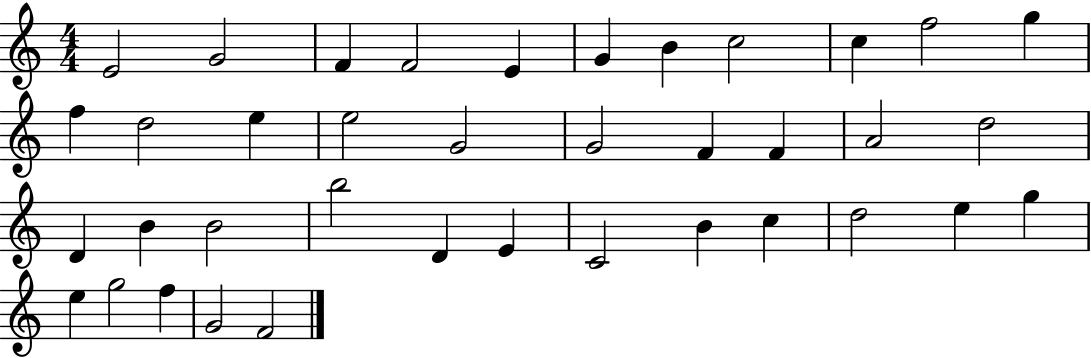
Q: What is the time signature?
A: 4/4